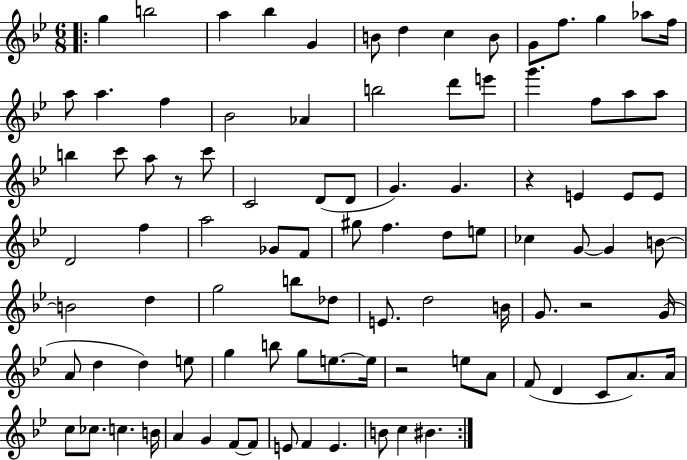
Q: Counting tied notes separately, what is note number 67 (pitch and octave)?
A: B5